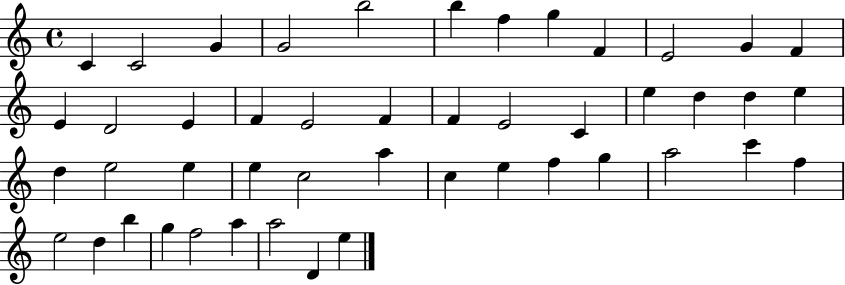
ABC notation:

X:1
T:
M:C
L:1/8
K:C
C2 C4 G2 | G4 b4 | b2 f2 g2 F2 | E4 G2 F2 |
E2 D4 E2 | F2 E4 F2 | F2 E4 C2 | e2 d2 d2 e2 |
d2 e4 e2 | e2 c4 a2 | c2 e2 f2 g2 | a4 c'2 f2 |
e4 d2 b2 | g2 f4 a2 | a4 D2 e2 |]